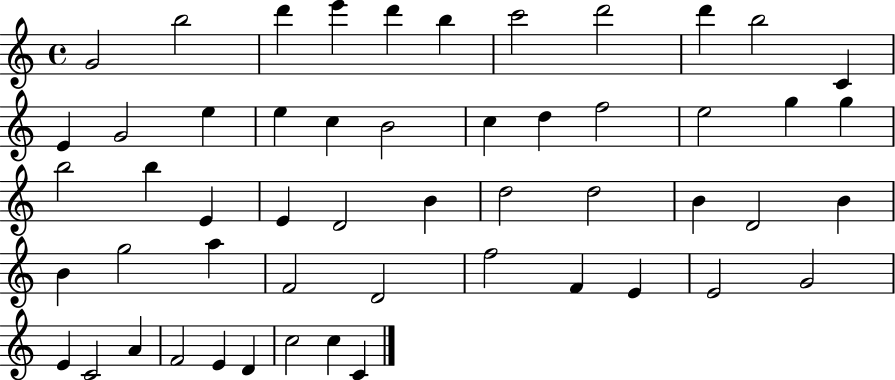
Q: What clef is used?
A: treble